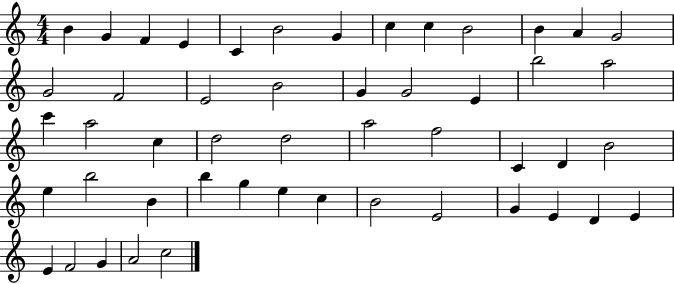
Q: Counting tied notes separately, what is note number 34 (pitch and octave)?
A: B5